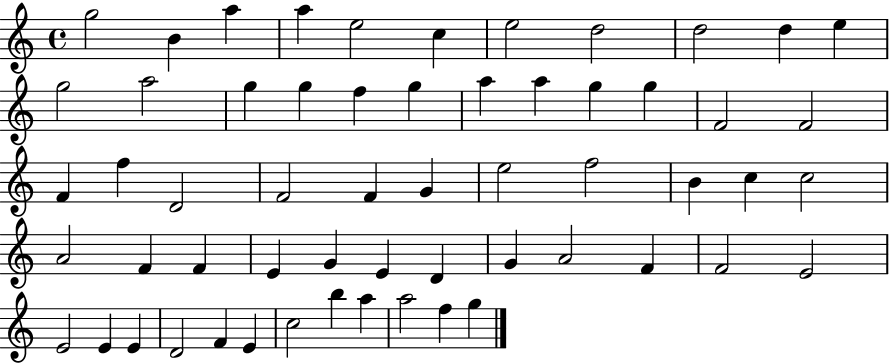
G5/h B4/q A5/q A5/q E5/h C5/q E5/h D5/h D5/h D5/q E5/q G5/h A5/h G5/q G5/q F5/q G5/q A5/q A5/q G5/q G5/q F4/h F4/h F4/q F5/q D4/h F4/h F4/q G4/q E5/h F5/h B4/q C5/q C5/h A4/h F4/q F4/q E4/q G4/q E4/q D4/q G4/q A4/h F4/q F4/h E4/h E4/h E4/q E4/q D4/h F4/q E4/q C5/h B5/q A5/q A5/h F5/q G5/q